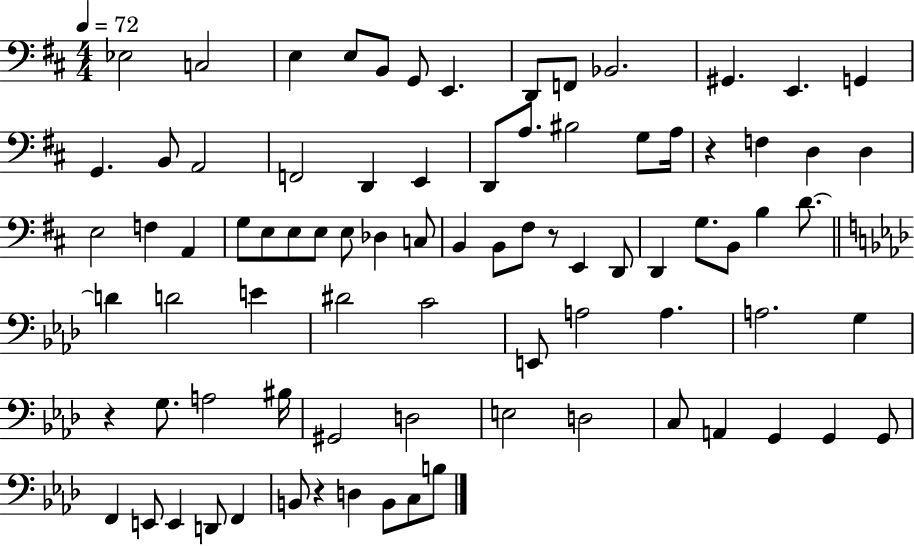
X:1
T:
M:4/4
L:1/8
Q:1/4=72
K:D clef=bass
_E,4 =C,4 | E,2 E, B,, G,, E,,3 | D,, =F,, _B,,6 | ^G,,3 E,,3 =G,,2 |
G,,3 B,, A,,4 | =F,,4 D,,2 E,,2 | D,, A,3/2 ^B,4 G, A,/2 | z2 =F,2 D,2 D,2 |
E,4 =F,2 A,,2 | G, E, E, E, E, _D,2 =C, | B,,2 B,, F, z E,,2 D,, | D,,2 G,3/2 B,, B,2 D3/2- ||
K:Ab clef=bass
=D2 =D4 =E2 | ^D4 C4 | =E,, =A,4 =A,3 | =A,6 G,2 |
z2 G,3/2 =A,4 ^B,/2 | ^G,,4 =D,4 | =E,4 =D,4 | C, =A,,2 G,,2 G,,2 G,, |
F,,2 =E,, =E,,2 =D,, F,,2 | =B,, z2 =D,2 =B,, C, =B, |]